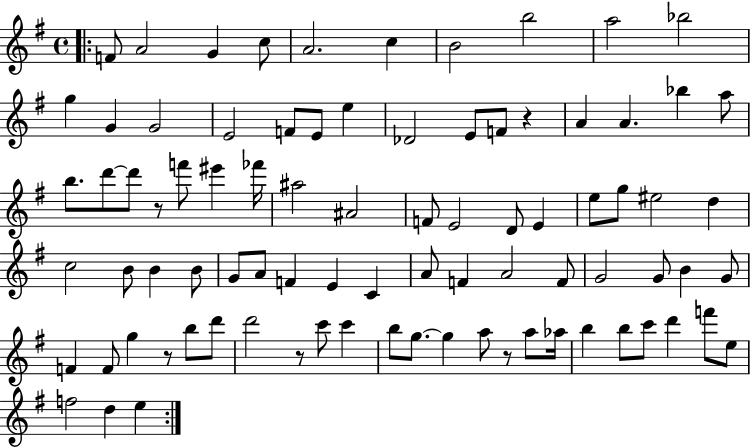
X:1
T:
M:C
L:1/8
K:G
|: =F A4 G2 c | A6 c2 | B4 b4 | a4 _b4 |
g2 G2 G4 | E4 =F E e2 | _D4 E =F z2 | A2 A3 _b2 a |
b3/2 d'- d' z =f' ^e'2 _f'/2 | ^a4 ^A4 | =F E4 D E2 | e g ^e4 d2 |
c4 B B2 B | G A =F2 E2 C2 | A =F2 A4 =F | G4 G B2 G |
=F2 =F g2 z b d' | d'4 z c' c'2 | b g3/2- g2 a z a _a/2 | b2 b c' d'2 =f' e |
=f4 d2 e2 :|